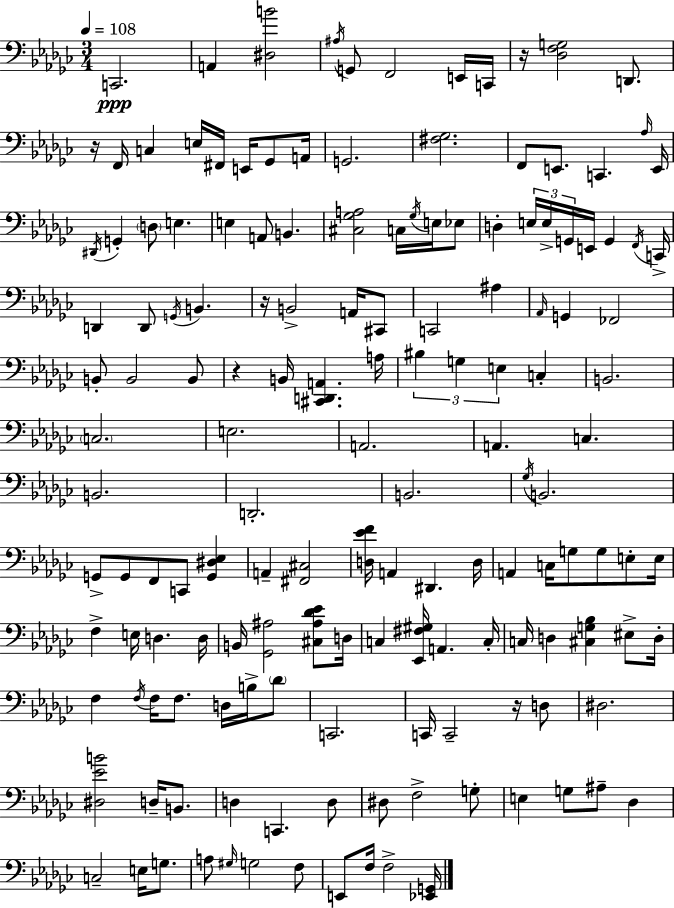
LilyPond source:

{
  \clef bass
  \numericTimeSignature
  \time 3/4
  \key ees \minor
  \tempo 4 = 108
  c,2.\ppp | a,4 <dis b'>2 | \acciaccatura { ais16 } g,8 f,2 e,16 c,16 | r16 <des f g>2 d,8. | \break r16 f,16 c4 e16 fis,16 e,16 ges,8 a,16 | g,2. | <fis ges>2. | f,8 e,8. c,4. \grace { aes16 } e,16 | \break \acciaccatura { dis,16 } g,4-. \parenthesize d8 e4. | e4 a,8 b,4. | <cis ges a>2 c16 \acciaccatura { ges16 } e16 ees8 | d4-. \tuplet 3/2 { e16 e16-> g,16 } e,16 g,4 \acciaccatura { f,16 } c,16-> | \break d,4 d,8 \acciaccatura { g,16 } b,4. | r16 b,2-> a,16 cis,8 | c,2 ais4 | \grace { aes,16 } g,4 fes,2 | \break b,8-. b,2 b,8 | r4 b,16 <cis, d, a,>4. a16 | \tuplet 3/2 { bis4 g4 e4 } c4-. | b,2. | \break \parenthesize c2. | e2. | a,2. | a,4. c4. | \break b,2. | d,2.-. | b,2. | \acciaccatura { ges16 } b,2. | \break g,8-> g,8 f,8 c,8 <g, dis ees>4 | a,4-- <fis, cis>2 | <d ees' f'>16 a,4 dis,4. d16 | a,4 c16 g8 g8 e8-. e16 | \break f4-> e16 d4. d16 | b,16 <ges, ais>2 <cis ais des' ees'>8 d16 | c4 <ees, fis gis>16 a,4. c16-. | c16 d4 <cis g bes>4 eis8-> d16-. | \break f4 \acciaccatura { f16 } f16 f8. d16 b16-> \parenthesize des'8 | c,2. | c,16 c,2-- r16 d8 | dis2. | \break <dis ees' b'>2 d16-- b,8. | d4 c,4. d8 | dis8 f2-> g8-. | e4 g8 ais8-- des4 | \break c2-- e16 g8. | a8 \grace { gis16 } g2 f8 | e,8 f16 f2-> <ees, g,>16 | \bar "|."
}